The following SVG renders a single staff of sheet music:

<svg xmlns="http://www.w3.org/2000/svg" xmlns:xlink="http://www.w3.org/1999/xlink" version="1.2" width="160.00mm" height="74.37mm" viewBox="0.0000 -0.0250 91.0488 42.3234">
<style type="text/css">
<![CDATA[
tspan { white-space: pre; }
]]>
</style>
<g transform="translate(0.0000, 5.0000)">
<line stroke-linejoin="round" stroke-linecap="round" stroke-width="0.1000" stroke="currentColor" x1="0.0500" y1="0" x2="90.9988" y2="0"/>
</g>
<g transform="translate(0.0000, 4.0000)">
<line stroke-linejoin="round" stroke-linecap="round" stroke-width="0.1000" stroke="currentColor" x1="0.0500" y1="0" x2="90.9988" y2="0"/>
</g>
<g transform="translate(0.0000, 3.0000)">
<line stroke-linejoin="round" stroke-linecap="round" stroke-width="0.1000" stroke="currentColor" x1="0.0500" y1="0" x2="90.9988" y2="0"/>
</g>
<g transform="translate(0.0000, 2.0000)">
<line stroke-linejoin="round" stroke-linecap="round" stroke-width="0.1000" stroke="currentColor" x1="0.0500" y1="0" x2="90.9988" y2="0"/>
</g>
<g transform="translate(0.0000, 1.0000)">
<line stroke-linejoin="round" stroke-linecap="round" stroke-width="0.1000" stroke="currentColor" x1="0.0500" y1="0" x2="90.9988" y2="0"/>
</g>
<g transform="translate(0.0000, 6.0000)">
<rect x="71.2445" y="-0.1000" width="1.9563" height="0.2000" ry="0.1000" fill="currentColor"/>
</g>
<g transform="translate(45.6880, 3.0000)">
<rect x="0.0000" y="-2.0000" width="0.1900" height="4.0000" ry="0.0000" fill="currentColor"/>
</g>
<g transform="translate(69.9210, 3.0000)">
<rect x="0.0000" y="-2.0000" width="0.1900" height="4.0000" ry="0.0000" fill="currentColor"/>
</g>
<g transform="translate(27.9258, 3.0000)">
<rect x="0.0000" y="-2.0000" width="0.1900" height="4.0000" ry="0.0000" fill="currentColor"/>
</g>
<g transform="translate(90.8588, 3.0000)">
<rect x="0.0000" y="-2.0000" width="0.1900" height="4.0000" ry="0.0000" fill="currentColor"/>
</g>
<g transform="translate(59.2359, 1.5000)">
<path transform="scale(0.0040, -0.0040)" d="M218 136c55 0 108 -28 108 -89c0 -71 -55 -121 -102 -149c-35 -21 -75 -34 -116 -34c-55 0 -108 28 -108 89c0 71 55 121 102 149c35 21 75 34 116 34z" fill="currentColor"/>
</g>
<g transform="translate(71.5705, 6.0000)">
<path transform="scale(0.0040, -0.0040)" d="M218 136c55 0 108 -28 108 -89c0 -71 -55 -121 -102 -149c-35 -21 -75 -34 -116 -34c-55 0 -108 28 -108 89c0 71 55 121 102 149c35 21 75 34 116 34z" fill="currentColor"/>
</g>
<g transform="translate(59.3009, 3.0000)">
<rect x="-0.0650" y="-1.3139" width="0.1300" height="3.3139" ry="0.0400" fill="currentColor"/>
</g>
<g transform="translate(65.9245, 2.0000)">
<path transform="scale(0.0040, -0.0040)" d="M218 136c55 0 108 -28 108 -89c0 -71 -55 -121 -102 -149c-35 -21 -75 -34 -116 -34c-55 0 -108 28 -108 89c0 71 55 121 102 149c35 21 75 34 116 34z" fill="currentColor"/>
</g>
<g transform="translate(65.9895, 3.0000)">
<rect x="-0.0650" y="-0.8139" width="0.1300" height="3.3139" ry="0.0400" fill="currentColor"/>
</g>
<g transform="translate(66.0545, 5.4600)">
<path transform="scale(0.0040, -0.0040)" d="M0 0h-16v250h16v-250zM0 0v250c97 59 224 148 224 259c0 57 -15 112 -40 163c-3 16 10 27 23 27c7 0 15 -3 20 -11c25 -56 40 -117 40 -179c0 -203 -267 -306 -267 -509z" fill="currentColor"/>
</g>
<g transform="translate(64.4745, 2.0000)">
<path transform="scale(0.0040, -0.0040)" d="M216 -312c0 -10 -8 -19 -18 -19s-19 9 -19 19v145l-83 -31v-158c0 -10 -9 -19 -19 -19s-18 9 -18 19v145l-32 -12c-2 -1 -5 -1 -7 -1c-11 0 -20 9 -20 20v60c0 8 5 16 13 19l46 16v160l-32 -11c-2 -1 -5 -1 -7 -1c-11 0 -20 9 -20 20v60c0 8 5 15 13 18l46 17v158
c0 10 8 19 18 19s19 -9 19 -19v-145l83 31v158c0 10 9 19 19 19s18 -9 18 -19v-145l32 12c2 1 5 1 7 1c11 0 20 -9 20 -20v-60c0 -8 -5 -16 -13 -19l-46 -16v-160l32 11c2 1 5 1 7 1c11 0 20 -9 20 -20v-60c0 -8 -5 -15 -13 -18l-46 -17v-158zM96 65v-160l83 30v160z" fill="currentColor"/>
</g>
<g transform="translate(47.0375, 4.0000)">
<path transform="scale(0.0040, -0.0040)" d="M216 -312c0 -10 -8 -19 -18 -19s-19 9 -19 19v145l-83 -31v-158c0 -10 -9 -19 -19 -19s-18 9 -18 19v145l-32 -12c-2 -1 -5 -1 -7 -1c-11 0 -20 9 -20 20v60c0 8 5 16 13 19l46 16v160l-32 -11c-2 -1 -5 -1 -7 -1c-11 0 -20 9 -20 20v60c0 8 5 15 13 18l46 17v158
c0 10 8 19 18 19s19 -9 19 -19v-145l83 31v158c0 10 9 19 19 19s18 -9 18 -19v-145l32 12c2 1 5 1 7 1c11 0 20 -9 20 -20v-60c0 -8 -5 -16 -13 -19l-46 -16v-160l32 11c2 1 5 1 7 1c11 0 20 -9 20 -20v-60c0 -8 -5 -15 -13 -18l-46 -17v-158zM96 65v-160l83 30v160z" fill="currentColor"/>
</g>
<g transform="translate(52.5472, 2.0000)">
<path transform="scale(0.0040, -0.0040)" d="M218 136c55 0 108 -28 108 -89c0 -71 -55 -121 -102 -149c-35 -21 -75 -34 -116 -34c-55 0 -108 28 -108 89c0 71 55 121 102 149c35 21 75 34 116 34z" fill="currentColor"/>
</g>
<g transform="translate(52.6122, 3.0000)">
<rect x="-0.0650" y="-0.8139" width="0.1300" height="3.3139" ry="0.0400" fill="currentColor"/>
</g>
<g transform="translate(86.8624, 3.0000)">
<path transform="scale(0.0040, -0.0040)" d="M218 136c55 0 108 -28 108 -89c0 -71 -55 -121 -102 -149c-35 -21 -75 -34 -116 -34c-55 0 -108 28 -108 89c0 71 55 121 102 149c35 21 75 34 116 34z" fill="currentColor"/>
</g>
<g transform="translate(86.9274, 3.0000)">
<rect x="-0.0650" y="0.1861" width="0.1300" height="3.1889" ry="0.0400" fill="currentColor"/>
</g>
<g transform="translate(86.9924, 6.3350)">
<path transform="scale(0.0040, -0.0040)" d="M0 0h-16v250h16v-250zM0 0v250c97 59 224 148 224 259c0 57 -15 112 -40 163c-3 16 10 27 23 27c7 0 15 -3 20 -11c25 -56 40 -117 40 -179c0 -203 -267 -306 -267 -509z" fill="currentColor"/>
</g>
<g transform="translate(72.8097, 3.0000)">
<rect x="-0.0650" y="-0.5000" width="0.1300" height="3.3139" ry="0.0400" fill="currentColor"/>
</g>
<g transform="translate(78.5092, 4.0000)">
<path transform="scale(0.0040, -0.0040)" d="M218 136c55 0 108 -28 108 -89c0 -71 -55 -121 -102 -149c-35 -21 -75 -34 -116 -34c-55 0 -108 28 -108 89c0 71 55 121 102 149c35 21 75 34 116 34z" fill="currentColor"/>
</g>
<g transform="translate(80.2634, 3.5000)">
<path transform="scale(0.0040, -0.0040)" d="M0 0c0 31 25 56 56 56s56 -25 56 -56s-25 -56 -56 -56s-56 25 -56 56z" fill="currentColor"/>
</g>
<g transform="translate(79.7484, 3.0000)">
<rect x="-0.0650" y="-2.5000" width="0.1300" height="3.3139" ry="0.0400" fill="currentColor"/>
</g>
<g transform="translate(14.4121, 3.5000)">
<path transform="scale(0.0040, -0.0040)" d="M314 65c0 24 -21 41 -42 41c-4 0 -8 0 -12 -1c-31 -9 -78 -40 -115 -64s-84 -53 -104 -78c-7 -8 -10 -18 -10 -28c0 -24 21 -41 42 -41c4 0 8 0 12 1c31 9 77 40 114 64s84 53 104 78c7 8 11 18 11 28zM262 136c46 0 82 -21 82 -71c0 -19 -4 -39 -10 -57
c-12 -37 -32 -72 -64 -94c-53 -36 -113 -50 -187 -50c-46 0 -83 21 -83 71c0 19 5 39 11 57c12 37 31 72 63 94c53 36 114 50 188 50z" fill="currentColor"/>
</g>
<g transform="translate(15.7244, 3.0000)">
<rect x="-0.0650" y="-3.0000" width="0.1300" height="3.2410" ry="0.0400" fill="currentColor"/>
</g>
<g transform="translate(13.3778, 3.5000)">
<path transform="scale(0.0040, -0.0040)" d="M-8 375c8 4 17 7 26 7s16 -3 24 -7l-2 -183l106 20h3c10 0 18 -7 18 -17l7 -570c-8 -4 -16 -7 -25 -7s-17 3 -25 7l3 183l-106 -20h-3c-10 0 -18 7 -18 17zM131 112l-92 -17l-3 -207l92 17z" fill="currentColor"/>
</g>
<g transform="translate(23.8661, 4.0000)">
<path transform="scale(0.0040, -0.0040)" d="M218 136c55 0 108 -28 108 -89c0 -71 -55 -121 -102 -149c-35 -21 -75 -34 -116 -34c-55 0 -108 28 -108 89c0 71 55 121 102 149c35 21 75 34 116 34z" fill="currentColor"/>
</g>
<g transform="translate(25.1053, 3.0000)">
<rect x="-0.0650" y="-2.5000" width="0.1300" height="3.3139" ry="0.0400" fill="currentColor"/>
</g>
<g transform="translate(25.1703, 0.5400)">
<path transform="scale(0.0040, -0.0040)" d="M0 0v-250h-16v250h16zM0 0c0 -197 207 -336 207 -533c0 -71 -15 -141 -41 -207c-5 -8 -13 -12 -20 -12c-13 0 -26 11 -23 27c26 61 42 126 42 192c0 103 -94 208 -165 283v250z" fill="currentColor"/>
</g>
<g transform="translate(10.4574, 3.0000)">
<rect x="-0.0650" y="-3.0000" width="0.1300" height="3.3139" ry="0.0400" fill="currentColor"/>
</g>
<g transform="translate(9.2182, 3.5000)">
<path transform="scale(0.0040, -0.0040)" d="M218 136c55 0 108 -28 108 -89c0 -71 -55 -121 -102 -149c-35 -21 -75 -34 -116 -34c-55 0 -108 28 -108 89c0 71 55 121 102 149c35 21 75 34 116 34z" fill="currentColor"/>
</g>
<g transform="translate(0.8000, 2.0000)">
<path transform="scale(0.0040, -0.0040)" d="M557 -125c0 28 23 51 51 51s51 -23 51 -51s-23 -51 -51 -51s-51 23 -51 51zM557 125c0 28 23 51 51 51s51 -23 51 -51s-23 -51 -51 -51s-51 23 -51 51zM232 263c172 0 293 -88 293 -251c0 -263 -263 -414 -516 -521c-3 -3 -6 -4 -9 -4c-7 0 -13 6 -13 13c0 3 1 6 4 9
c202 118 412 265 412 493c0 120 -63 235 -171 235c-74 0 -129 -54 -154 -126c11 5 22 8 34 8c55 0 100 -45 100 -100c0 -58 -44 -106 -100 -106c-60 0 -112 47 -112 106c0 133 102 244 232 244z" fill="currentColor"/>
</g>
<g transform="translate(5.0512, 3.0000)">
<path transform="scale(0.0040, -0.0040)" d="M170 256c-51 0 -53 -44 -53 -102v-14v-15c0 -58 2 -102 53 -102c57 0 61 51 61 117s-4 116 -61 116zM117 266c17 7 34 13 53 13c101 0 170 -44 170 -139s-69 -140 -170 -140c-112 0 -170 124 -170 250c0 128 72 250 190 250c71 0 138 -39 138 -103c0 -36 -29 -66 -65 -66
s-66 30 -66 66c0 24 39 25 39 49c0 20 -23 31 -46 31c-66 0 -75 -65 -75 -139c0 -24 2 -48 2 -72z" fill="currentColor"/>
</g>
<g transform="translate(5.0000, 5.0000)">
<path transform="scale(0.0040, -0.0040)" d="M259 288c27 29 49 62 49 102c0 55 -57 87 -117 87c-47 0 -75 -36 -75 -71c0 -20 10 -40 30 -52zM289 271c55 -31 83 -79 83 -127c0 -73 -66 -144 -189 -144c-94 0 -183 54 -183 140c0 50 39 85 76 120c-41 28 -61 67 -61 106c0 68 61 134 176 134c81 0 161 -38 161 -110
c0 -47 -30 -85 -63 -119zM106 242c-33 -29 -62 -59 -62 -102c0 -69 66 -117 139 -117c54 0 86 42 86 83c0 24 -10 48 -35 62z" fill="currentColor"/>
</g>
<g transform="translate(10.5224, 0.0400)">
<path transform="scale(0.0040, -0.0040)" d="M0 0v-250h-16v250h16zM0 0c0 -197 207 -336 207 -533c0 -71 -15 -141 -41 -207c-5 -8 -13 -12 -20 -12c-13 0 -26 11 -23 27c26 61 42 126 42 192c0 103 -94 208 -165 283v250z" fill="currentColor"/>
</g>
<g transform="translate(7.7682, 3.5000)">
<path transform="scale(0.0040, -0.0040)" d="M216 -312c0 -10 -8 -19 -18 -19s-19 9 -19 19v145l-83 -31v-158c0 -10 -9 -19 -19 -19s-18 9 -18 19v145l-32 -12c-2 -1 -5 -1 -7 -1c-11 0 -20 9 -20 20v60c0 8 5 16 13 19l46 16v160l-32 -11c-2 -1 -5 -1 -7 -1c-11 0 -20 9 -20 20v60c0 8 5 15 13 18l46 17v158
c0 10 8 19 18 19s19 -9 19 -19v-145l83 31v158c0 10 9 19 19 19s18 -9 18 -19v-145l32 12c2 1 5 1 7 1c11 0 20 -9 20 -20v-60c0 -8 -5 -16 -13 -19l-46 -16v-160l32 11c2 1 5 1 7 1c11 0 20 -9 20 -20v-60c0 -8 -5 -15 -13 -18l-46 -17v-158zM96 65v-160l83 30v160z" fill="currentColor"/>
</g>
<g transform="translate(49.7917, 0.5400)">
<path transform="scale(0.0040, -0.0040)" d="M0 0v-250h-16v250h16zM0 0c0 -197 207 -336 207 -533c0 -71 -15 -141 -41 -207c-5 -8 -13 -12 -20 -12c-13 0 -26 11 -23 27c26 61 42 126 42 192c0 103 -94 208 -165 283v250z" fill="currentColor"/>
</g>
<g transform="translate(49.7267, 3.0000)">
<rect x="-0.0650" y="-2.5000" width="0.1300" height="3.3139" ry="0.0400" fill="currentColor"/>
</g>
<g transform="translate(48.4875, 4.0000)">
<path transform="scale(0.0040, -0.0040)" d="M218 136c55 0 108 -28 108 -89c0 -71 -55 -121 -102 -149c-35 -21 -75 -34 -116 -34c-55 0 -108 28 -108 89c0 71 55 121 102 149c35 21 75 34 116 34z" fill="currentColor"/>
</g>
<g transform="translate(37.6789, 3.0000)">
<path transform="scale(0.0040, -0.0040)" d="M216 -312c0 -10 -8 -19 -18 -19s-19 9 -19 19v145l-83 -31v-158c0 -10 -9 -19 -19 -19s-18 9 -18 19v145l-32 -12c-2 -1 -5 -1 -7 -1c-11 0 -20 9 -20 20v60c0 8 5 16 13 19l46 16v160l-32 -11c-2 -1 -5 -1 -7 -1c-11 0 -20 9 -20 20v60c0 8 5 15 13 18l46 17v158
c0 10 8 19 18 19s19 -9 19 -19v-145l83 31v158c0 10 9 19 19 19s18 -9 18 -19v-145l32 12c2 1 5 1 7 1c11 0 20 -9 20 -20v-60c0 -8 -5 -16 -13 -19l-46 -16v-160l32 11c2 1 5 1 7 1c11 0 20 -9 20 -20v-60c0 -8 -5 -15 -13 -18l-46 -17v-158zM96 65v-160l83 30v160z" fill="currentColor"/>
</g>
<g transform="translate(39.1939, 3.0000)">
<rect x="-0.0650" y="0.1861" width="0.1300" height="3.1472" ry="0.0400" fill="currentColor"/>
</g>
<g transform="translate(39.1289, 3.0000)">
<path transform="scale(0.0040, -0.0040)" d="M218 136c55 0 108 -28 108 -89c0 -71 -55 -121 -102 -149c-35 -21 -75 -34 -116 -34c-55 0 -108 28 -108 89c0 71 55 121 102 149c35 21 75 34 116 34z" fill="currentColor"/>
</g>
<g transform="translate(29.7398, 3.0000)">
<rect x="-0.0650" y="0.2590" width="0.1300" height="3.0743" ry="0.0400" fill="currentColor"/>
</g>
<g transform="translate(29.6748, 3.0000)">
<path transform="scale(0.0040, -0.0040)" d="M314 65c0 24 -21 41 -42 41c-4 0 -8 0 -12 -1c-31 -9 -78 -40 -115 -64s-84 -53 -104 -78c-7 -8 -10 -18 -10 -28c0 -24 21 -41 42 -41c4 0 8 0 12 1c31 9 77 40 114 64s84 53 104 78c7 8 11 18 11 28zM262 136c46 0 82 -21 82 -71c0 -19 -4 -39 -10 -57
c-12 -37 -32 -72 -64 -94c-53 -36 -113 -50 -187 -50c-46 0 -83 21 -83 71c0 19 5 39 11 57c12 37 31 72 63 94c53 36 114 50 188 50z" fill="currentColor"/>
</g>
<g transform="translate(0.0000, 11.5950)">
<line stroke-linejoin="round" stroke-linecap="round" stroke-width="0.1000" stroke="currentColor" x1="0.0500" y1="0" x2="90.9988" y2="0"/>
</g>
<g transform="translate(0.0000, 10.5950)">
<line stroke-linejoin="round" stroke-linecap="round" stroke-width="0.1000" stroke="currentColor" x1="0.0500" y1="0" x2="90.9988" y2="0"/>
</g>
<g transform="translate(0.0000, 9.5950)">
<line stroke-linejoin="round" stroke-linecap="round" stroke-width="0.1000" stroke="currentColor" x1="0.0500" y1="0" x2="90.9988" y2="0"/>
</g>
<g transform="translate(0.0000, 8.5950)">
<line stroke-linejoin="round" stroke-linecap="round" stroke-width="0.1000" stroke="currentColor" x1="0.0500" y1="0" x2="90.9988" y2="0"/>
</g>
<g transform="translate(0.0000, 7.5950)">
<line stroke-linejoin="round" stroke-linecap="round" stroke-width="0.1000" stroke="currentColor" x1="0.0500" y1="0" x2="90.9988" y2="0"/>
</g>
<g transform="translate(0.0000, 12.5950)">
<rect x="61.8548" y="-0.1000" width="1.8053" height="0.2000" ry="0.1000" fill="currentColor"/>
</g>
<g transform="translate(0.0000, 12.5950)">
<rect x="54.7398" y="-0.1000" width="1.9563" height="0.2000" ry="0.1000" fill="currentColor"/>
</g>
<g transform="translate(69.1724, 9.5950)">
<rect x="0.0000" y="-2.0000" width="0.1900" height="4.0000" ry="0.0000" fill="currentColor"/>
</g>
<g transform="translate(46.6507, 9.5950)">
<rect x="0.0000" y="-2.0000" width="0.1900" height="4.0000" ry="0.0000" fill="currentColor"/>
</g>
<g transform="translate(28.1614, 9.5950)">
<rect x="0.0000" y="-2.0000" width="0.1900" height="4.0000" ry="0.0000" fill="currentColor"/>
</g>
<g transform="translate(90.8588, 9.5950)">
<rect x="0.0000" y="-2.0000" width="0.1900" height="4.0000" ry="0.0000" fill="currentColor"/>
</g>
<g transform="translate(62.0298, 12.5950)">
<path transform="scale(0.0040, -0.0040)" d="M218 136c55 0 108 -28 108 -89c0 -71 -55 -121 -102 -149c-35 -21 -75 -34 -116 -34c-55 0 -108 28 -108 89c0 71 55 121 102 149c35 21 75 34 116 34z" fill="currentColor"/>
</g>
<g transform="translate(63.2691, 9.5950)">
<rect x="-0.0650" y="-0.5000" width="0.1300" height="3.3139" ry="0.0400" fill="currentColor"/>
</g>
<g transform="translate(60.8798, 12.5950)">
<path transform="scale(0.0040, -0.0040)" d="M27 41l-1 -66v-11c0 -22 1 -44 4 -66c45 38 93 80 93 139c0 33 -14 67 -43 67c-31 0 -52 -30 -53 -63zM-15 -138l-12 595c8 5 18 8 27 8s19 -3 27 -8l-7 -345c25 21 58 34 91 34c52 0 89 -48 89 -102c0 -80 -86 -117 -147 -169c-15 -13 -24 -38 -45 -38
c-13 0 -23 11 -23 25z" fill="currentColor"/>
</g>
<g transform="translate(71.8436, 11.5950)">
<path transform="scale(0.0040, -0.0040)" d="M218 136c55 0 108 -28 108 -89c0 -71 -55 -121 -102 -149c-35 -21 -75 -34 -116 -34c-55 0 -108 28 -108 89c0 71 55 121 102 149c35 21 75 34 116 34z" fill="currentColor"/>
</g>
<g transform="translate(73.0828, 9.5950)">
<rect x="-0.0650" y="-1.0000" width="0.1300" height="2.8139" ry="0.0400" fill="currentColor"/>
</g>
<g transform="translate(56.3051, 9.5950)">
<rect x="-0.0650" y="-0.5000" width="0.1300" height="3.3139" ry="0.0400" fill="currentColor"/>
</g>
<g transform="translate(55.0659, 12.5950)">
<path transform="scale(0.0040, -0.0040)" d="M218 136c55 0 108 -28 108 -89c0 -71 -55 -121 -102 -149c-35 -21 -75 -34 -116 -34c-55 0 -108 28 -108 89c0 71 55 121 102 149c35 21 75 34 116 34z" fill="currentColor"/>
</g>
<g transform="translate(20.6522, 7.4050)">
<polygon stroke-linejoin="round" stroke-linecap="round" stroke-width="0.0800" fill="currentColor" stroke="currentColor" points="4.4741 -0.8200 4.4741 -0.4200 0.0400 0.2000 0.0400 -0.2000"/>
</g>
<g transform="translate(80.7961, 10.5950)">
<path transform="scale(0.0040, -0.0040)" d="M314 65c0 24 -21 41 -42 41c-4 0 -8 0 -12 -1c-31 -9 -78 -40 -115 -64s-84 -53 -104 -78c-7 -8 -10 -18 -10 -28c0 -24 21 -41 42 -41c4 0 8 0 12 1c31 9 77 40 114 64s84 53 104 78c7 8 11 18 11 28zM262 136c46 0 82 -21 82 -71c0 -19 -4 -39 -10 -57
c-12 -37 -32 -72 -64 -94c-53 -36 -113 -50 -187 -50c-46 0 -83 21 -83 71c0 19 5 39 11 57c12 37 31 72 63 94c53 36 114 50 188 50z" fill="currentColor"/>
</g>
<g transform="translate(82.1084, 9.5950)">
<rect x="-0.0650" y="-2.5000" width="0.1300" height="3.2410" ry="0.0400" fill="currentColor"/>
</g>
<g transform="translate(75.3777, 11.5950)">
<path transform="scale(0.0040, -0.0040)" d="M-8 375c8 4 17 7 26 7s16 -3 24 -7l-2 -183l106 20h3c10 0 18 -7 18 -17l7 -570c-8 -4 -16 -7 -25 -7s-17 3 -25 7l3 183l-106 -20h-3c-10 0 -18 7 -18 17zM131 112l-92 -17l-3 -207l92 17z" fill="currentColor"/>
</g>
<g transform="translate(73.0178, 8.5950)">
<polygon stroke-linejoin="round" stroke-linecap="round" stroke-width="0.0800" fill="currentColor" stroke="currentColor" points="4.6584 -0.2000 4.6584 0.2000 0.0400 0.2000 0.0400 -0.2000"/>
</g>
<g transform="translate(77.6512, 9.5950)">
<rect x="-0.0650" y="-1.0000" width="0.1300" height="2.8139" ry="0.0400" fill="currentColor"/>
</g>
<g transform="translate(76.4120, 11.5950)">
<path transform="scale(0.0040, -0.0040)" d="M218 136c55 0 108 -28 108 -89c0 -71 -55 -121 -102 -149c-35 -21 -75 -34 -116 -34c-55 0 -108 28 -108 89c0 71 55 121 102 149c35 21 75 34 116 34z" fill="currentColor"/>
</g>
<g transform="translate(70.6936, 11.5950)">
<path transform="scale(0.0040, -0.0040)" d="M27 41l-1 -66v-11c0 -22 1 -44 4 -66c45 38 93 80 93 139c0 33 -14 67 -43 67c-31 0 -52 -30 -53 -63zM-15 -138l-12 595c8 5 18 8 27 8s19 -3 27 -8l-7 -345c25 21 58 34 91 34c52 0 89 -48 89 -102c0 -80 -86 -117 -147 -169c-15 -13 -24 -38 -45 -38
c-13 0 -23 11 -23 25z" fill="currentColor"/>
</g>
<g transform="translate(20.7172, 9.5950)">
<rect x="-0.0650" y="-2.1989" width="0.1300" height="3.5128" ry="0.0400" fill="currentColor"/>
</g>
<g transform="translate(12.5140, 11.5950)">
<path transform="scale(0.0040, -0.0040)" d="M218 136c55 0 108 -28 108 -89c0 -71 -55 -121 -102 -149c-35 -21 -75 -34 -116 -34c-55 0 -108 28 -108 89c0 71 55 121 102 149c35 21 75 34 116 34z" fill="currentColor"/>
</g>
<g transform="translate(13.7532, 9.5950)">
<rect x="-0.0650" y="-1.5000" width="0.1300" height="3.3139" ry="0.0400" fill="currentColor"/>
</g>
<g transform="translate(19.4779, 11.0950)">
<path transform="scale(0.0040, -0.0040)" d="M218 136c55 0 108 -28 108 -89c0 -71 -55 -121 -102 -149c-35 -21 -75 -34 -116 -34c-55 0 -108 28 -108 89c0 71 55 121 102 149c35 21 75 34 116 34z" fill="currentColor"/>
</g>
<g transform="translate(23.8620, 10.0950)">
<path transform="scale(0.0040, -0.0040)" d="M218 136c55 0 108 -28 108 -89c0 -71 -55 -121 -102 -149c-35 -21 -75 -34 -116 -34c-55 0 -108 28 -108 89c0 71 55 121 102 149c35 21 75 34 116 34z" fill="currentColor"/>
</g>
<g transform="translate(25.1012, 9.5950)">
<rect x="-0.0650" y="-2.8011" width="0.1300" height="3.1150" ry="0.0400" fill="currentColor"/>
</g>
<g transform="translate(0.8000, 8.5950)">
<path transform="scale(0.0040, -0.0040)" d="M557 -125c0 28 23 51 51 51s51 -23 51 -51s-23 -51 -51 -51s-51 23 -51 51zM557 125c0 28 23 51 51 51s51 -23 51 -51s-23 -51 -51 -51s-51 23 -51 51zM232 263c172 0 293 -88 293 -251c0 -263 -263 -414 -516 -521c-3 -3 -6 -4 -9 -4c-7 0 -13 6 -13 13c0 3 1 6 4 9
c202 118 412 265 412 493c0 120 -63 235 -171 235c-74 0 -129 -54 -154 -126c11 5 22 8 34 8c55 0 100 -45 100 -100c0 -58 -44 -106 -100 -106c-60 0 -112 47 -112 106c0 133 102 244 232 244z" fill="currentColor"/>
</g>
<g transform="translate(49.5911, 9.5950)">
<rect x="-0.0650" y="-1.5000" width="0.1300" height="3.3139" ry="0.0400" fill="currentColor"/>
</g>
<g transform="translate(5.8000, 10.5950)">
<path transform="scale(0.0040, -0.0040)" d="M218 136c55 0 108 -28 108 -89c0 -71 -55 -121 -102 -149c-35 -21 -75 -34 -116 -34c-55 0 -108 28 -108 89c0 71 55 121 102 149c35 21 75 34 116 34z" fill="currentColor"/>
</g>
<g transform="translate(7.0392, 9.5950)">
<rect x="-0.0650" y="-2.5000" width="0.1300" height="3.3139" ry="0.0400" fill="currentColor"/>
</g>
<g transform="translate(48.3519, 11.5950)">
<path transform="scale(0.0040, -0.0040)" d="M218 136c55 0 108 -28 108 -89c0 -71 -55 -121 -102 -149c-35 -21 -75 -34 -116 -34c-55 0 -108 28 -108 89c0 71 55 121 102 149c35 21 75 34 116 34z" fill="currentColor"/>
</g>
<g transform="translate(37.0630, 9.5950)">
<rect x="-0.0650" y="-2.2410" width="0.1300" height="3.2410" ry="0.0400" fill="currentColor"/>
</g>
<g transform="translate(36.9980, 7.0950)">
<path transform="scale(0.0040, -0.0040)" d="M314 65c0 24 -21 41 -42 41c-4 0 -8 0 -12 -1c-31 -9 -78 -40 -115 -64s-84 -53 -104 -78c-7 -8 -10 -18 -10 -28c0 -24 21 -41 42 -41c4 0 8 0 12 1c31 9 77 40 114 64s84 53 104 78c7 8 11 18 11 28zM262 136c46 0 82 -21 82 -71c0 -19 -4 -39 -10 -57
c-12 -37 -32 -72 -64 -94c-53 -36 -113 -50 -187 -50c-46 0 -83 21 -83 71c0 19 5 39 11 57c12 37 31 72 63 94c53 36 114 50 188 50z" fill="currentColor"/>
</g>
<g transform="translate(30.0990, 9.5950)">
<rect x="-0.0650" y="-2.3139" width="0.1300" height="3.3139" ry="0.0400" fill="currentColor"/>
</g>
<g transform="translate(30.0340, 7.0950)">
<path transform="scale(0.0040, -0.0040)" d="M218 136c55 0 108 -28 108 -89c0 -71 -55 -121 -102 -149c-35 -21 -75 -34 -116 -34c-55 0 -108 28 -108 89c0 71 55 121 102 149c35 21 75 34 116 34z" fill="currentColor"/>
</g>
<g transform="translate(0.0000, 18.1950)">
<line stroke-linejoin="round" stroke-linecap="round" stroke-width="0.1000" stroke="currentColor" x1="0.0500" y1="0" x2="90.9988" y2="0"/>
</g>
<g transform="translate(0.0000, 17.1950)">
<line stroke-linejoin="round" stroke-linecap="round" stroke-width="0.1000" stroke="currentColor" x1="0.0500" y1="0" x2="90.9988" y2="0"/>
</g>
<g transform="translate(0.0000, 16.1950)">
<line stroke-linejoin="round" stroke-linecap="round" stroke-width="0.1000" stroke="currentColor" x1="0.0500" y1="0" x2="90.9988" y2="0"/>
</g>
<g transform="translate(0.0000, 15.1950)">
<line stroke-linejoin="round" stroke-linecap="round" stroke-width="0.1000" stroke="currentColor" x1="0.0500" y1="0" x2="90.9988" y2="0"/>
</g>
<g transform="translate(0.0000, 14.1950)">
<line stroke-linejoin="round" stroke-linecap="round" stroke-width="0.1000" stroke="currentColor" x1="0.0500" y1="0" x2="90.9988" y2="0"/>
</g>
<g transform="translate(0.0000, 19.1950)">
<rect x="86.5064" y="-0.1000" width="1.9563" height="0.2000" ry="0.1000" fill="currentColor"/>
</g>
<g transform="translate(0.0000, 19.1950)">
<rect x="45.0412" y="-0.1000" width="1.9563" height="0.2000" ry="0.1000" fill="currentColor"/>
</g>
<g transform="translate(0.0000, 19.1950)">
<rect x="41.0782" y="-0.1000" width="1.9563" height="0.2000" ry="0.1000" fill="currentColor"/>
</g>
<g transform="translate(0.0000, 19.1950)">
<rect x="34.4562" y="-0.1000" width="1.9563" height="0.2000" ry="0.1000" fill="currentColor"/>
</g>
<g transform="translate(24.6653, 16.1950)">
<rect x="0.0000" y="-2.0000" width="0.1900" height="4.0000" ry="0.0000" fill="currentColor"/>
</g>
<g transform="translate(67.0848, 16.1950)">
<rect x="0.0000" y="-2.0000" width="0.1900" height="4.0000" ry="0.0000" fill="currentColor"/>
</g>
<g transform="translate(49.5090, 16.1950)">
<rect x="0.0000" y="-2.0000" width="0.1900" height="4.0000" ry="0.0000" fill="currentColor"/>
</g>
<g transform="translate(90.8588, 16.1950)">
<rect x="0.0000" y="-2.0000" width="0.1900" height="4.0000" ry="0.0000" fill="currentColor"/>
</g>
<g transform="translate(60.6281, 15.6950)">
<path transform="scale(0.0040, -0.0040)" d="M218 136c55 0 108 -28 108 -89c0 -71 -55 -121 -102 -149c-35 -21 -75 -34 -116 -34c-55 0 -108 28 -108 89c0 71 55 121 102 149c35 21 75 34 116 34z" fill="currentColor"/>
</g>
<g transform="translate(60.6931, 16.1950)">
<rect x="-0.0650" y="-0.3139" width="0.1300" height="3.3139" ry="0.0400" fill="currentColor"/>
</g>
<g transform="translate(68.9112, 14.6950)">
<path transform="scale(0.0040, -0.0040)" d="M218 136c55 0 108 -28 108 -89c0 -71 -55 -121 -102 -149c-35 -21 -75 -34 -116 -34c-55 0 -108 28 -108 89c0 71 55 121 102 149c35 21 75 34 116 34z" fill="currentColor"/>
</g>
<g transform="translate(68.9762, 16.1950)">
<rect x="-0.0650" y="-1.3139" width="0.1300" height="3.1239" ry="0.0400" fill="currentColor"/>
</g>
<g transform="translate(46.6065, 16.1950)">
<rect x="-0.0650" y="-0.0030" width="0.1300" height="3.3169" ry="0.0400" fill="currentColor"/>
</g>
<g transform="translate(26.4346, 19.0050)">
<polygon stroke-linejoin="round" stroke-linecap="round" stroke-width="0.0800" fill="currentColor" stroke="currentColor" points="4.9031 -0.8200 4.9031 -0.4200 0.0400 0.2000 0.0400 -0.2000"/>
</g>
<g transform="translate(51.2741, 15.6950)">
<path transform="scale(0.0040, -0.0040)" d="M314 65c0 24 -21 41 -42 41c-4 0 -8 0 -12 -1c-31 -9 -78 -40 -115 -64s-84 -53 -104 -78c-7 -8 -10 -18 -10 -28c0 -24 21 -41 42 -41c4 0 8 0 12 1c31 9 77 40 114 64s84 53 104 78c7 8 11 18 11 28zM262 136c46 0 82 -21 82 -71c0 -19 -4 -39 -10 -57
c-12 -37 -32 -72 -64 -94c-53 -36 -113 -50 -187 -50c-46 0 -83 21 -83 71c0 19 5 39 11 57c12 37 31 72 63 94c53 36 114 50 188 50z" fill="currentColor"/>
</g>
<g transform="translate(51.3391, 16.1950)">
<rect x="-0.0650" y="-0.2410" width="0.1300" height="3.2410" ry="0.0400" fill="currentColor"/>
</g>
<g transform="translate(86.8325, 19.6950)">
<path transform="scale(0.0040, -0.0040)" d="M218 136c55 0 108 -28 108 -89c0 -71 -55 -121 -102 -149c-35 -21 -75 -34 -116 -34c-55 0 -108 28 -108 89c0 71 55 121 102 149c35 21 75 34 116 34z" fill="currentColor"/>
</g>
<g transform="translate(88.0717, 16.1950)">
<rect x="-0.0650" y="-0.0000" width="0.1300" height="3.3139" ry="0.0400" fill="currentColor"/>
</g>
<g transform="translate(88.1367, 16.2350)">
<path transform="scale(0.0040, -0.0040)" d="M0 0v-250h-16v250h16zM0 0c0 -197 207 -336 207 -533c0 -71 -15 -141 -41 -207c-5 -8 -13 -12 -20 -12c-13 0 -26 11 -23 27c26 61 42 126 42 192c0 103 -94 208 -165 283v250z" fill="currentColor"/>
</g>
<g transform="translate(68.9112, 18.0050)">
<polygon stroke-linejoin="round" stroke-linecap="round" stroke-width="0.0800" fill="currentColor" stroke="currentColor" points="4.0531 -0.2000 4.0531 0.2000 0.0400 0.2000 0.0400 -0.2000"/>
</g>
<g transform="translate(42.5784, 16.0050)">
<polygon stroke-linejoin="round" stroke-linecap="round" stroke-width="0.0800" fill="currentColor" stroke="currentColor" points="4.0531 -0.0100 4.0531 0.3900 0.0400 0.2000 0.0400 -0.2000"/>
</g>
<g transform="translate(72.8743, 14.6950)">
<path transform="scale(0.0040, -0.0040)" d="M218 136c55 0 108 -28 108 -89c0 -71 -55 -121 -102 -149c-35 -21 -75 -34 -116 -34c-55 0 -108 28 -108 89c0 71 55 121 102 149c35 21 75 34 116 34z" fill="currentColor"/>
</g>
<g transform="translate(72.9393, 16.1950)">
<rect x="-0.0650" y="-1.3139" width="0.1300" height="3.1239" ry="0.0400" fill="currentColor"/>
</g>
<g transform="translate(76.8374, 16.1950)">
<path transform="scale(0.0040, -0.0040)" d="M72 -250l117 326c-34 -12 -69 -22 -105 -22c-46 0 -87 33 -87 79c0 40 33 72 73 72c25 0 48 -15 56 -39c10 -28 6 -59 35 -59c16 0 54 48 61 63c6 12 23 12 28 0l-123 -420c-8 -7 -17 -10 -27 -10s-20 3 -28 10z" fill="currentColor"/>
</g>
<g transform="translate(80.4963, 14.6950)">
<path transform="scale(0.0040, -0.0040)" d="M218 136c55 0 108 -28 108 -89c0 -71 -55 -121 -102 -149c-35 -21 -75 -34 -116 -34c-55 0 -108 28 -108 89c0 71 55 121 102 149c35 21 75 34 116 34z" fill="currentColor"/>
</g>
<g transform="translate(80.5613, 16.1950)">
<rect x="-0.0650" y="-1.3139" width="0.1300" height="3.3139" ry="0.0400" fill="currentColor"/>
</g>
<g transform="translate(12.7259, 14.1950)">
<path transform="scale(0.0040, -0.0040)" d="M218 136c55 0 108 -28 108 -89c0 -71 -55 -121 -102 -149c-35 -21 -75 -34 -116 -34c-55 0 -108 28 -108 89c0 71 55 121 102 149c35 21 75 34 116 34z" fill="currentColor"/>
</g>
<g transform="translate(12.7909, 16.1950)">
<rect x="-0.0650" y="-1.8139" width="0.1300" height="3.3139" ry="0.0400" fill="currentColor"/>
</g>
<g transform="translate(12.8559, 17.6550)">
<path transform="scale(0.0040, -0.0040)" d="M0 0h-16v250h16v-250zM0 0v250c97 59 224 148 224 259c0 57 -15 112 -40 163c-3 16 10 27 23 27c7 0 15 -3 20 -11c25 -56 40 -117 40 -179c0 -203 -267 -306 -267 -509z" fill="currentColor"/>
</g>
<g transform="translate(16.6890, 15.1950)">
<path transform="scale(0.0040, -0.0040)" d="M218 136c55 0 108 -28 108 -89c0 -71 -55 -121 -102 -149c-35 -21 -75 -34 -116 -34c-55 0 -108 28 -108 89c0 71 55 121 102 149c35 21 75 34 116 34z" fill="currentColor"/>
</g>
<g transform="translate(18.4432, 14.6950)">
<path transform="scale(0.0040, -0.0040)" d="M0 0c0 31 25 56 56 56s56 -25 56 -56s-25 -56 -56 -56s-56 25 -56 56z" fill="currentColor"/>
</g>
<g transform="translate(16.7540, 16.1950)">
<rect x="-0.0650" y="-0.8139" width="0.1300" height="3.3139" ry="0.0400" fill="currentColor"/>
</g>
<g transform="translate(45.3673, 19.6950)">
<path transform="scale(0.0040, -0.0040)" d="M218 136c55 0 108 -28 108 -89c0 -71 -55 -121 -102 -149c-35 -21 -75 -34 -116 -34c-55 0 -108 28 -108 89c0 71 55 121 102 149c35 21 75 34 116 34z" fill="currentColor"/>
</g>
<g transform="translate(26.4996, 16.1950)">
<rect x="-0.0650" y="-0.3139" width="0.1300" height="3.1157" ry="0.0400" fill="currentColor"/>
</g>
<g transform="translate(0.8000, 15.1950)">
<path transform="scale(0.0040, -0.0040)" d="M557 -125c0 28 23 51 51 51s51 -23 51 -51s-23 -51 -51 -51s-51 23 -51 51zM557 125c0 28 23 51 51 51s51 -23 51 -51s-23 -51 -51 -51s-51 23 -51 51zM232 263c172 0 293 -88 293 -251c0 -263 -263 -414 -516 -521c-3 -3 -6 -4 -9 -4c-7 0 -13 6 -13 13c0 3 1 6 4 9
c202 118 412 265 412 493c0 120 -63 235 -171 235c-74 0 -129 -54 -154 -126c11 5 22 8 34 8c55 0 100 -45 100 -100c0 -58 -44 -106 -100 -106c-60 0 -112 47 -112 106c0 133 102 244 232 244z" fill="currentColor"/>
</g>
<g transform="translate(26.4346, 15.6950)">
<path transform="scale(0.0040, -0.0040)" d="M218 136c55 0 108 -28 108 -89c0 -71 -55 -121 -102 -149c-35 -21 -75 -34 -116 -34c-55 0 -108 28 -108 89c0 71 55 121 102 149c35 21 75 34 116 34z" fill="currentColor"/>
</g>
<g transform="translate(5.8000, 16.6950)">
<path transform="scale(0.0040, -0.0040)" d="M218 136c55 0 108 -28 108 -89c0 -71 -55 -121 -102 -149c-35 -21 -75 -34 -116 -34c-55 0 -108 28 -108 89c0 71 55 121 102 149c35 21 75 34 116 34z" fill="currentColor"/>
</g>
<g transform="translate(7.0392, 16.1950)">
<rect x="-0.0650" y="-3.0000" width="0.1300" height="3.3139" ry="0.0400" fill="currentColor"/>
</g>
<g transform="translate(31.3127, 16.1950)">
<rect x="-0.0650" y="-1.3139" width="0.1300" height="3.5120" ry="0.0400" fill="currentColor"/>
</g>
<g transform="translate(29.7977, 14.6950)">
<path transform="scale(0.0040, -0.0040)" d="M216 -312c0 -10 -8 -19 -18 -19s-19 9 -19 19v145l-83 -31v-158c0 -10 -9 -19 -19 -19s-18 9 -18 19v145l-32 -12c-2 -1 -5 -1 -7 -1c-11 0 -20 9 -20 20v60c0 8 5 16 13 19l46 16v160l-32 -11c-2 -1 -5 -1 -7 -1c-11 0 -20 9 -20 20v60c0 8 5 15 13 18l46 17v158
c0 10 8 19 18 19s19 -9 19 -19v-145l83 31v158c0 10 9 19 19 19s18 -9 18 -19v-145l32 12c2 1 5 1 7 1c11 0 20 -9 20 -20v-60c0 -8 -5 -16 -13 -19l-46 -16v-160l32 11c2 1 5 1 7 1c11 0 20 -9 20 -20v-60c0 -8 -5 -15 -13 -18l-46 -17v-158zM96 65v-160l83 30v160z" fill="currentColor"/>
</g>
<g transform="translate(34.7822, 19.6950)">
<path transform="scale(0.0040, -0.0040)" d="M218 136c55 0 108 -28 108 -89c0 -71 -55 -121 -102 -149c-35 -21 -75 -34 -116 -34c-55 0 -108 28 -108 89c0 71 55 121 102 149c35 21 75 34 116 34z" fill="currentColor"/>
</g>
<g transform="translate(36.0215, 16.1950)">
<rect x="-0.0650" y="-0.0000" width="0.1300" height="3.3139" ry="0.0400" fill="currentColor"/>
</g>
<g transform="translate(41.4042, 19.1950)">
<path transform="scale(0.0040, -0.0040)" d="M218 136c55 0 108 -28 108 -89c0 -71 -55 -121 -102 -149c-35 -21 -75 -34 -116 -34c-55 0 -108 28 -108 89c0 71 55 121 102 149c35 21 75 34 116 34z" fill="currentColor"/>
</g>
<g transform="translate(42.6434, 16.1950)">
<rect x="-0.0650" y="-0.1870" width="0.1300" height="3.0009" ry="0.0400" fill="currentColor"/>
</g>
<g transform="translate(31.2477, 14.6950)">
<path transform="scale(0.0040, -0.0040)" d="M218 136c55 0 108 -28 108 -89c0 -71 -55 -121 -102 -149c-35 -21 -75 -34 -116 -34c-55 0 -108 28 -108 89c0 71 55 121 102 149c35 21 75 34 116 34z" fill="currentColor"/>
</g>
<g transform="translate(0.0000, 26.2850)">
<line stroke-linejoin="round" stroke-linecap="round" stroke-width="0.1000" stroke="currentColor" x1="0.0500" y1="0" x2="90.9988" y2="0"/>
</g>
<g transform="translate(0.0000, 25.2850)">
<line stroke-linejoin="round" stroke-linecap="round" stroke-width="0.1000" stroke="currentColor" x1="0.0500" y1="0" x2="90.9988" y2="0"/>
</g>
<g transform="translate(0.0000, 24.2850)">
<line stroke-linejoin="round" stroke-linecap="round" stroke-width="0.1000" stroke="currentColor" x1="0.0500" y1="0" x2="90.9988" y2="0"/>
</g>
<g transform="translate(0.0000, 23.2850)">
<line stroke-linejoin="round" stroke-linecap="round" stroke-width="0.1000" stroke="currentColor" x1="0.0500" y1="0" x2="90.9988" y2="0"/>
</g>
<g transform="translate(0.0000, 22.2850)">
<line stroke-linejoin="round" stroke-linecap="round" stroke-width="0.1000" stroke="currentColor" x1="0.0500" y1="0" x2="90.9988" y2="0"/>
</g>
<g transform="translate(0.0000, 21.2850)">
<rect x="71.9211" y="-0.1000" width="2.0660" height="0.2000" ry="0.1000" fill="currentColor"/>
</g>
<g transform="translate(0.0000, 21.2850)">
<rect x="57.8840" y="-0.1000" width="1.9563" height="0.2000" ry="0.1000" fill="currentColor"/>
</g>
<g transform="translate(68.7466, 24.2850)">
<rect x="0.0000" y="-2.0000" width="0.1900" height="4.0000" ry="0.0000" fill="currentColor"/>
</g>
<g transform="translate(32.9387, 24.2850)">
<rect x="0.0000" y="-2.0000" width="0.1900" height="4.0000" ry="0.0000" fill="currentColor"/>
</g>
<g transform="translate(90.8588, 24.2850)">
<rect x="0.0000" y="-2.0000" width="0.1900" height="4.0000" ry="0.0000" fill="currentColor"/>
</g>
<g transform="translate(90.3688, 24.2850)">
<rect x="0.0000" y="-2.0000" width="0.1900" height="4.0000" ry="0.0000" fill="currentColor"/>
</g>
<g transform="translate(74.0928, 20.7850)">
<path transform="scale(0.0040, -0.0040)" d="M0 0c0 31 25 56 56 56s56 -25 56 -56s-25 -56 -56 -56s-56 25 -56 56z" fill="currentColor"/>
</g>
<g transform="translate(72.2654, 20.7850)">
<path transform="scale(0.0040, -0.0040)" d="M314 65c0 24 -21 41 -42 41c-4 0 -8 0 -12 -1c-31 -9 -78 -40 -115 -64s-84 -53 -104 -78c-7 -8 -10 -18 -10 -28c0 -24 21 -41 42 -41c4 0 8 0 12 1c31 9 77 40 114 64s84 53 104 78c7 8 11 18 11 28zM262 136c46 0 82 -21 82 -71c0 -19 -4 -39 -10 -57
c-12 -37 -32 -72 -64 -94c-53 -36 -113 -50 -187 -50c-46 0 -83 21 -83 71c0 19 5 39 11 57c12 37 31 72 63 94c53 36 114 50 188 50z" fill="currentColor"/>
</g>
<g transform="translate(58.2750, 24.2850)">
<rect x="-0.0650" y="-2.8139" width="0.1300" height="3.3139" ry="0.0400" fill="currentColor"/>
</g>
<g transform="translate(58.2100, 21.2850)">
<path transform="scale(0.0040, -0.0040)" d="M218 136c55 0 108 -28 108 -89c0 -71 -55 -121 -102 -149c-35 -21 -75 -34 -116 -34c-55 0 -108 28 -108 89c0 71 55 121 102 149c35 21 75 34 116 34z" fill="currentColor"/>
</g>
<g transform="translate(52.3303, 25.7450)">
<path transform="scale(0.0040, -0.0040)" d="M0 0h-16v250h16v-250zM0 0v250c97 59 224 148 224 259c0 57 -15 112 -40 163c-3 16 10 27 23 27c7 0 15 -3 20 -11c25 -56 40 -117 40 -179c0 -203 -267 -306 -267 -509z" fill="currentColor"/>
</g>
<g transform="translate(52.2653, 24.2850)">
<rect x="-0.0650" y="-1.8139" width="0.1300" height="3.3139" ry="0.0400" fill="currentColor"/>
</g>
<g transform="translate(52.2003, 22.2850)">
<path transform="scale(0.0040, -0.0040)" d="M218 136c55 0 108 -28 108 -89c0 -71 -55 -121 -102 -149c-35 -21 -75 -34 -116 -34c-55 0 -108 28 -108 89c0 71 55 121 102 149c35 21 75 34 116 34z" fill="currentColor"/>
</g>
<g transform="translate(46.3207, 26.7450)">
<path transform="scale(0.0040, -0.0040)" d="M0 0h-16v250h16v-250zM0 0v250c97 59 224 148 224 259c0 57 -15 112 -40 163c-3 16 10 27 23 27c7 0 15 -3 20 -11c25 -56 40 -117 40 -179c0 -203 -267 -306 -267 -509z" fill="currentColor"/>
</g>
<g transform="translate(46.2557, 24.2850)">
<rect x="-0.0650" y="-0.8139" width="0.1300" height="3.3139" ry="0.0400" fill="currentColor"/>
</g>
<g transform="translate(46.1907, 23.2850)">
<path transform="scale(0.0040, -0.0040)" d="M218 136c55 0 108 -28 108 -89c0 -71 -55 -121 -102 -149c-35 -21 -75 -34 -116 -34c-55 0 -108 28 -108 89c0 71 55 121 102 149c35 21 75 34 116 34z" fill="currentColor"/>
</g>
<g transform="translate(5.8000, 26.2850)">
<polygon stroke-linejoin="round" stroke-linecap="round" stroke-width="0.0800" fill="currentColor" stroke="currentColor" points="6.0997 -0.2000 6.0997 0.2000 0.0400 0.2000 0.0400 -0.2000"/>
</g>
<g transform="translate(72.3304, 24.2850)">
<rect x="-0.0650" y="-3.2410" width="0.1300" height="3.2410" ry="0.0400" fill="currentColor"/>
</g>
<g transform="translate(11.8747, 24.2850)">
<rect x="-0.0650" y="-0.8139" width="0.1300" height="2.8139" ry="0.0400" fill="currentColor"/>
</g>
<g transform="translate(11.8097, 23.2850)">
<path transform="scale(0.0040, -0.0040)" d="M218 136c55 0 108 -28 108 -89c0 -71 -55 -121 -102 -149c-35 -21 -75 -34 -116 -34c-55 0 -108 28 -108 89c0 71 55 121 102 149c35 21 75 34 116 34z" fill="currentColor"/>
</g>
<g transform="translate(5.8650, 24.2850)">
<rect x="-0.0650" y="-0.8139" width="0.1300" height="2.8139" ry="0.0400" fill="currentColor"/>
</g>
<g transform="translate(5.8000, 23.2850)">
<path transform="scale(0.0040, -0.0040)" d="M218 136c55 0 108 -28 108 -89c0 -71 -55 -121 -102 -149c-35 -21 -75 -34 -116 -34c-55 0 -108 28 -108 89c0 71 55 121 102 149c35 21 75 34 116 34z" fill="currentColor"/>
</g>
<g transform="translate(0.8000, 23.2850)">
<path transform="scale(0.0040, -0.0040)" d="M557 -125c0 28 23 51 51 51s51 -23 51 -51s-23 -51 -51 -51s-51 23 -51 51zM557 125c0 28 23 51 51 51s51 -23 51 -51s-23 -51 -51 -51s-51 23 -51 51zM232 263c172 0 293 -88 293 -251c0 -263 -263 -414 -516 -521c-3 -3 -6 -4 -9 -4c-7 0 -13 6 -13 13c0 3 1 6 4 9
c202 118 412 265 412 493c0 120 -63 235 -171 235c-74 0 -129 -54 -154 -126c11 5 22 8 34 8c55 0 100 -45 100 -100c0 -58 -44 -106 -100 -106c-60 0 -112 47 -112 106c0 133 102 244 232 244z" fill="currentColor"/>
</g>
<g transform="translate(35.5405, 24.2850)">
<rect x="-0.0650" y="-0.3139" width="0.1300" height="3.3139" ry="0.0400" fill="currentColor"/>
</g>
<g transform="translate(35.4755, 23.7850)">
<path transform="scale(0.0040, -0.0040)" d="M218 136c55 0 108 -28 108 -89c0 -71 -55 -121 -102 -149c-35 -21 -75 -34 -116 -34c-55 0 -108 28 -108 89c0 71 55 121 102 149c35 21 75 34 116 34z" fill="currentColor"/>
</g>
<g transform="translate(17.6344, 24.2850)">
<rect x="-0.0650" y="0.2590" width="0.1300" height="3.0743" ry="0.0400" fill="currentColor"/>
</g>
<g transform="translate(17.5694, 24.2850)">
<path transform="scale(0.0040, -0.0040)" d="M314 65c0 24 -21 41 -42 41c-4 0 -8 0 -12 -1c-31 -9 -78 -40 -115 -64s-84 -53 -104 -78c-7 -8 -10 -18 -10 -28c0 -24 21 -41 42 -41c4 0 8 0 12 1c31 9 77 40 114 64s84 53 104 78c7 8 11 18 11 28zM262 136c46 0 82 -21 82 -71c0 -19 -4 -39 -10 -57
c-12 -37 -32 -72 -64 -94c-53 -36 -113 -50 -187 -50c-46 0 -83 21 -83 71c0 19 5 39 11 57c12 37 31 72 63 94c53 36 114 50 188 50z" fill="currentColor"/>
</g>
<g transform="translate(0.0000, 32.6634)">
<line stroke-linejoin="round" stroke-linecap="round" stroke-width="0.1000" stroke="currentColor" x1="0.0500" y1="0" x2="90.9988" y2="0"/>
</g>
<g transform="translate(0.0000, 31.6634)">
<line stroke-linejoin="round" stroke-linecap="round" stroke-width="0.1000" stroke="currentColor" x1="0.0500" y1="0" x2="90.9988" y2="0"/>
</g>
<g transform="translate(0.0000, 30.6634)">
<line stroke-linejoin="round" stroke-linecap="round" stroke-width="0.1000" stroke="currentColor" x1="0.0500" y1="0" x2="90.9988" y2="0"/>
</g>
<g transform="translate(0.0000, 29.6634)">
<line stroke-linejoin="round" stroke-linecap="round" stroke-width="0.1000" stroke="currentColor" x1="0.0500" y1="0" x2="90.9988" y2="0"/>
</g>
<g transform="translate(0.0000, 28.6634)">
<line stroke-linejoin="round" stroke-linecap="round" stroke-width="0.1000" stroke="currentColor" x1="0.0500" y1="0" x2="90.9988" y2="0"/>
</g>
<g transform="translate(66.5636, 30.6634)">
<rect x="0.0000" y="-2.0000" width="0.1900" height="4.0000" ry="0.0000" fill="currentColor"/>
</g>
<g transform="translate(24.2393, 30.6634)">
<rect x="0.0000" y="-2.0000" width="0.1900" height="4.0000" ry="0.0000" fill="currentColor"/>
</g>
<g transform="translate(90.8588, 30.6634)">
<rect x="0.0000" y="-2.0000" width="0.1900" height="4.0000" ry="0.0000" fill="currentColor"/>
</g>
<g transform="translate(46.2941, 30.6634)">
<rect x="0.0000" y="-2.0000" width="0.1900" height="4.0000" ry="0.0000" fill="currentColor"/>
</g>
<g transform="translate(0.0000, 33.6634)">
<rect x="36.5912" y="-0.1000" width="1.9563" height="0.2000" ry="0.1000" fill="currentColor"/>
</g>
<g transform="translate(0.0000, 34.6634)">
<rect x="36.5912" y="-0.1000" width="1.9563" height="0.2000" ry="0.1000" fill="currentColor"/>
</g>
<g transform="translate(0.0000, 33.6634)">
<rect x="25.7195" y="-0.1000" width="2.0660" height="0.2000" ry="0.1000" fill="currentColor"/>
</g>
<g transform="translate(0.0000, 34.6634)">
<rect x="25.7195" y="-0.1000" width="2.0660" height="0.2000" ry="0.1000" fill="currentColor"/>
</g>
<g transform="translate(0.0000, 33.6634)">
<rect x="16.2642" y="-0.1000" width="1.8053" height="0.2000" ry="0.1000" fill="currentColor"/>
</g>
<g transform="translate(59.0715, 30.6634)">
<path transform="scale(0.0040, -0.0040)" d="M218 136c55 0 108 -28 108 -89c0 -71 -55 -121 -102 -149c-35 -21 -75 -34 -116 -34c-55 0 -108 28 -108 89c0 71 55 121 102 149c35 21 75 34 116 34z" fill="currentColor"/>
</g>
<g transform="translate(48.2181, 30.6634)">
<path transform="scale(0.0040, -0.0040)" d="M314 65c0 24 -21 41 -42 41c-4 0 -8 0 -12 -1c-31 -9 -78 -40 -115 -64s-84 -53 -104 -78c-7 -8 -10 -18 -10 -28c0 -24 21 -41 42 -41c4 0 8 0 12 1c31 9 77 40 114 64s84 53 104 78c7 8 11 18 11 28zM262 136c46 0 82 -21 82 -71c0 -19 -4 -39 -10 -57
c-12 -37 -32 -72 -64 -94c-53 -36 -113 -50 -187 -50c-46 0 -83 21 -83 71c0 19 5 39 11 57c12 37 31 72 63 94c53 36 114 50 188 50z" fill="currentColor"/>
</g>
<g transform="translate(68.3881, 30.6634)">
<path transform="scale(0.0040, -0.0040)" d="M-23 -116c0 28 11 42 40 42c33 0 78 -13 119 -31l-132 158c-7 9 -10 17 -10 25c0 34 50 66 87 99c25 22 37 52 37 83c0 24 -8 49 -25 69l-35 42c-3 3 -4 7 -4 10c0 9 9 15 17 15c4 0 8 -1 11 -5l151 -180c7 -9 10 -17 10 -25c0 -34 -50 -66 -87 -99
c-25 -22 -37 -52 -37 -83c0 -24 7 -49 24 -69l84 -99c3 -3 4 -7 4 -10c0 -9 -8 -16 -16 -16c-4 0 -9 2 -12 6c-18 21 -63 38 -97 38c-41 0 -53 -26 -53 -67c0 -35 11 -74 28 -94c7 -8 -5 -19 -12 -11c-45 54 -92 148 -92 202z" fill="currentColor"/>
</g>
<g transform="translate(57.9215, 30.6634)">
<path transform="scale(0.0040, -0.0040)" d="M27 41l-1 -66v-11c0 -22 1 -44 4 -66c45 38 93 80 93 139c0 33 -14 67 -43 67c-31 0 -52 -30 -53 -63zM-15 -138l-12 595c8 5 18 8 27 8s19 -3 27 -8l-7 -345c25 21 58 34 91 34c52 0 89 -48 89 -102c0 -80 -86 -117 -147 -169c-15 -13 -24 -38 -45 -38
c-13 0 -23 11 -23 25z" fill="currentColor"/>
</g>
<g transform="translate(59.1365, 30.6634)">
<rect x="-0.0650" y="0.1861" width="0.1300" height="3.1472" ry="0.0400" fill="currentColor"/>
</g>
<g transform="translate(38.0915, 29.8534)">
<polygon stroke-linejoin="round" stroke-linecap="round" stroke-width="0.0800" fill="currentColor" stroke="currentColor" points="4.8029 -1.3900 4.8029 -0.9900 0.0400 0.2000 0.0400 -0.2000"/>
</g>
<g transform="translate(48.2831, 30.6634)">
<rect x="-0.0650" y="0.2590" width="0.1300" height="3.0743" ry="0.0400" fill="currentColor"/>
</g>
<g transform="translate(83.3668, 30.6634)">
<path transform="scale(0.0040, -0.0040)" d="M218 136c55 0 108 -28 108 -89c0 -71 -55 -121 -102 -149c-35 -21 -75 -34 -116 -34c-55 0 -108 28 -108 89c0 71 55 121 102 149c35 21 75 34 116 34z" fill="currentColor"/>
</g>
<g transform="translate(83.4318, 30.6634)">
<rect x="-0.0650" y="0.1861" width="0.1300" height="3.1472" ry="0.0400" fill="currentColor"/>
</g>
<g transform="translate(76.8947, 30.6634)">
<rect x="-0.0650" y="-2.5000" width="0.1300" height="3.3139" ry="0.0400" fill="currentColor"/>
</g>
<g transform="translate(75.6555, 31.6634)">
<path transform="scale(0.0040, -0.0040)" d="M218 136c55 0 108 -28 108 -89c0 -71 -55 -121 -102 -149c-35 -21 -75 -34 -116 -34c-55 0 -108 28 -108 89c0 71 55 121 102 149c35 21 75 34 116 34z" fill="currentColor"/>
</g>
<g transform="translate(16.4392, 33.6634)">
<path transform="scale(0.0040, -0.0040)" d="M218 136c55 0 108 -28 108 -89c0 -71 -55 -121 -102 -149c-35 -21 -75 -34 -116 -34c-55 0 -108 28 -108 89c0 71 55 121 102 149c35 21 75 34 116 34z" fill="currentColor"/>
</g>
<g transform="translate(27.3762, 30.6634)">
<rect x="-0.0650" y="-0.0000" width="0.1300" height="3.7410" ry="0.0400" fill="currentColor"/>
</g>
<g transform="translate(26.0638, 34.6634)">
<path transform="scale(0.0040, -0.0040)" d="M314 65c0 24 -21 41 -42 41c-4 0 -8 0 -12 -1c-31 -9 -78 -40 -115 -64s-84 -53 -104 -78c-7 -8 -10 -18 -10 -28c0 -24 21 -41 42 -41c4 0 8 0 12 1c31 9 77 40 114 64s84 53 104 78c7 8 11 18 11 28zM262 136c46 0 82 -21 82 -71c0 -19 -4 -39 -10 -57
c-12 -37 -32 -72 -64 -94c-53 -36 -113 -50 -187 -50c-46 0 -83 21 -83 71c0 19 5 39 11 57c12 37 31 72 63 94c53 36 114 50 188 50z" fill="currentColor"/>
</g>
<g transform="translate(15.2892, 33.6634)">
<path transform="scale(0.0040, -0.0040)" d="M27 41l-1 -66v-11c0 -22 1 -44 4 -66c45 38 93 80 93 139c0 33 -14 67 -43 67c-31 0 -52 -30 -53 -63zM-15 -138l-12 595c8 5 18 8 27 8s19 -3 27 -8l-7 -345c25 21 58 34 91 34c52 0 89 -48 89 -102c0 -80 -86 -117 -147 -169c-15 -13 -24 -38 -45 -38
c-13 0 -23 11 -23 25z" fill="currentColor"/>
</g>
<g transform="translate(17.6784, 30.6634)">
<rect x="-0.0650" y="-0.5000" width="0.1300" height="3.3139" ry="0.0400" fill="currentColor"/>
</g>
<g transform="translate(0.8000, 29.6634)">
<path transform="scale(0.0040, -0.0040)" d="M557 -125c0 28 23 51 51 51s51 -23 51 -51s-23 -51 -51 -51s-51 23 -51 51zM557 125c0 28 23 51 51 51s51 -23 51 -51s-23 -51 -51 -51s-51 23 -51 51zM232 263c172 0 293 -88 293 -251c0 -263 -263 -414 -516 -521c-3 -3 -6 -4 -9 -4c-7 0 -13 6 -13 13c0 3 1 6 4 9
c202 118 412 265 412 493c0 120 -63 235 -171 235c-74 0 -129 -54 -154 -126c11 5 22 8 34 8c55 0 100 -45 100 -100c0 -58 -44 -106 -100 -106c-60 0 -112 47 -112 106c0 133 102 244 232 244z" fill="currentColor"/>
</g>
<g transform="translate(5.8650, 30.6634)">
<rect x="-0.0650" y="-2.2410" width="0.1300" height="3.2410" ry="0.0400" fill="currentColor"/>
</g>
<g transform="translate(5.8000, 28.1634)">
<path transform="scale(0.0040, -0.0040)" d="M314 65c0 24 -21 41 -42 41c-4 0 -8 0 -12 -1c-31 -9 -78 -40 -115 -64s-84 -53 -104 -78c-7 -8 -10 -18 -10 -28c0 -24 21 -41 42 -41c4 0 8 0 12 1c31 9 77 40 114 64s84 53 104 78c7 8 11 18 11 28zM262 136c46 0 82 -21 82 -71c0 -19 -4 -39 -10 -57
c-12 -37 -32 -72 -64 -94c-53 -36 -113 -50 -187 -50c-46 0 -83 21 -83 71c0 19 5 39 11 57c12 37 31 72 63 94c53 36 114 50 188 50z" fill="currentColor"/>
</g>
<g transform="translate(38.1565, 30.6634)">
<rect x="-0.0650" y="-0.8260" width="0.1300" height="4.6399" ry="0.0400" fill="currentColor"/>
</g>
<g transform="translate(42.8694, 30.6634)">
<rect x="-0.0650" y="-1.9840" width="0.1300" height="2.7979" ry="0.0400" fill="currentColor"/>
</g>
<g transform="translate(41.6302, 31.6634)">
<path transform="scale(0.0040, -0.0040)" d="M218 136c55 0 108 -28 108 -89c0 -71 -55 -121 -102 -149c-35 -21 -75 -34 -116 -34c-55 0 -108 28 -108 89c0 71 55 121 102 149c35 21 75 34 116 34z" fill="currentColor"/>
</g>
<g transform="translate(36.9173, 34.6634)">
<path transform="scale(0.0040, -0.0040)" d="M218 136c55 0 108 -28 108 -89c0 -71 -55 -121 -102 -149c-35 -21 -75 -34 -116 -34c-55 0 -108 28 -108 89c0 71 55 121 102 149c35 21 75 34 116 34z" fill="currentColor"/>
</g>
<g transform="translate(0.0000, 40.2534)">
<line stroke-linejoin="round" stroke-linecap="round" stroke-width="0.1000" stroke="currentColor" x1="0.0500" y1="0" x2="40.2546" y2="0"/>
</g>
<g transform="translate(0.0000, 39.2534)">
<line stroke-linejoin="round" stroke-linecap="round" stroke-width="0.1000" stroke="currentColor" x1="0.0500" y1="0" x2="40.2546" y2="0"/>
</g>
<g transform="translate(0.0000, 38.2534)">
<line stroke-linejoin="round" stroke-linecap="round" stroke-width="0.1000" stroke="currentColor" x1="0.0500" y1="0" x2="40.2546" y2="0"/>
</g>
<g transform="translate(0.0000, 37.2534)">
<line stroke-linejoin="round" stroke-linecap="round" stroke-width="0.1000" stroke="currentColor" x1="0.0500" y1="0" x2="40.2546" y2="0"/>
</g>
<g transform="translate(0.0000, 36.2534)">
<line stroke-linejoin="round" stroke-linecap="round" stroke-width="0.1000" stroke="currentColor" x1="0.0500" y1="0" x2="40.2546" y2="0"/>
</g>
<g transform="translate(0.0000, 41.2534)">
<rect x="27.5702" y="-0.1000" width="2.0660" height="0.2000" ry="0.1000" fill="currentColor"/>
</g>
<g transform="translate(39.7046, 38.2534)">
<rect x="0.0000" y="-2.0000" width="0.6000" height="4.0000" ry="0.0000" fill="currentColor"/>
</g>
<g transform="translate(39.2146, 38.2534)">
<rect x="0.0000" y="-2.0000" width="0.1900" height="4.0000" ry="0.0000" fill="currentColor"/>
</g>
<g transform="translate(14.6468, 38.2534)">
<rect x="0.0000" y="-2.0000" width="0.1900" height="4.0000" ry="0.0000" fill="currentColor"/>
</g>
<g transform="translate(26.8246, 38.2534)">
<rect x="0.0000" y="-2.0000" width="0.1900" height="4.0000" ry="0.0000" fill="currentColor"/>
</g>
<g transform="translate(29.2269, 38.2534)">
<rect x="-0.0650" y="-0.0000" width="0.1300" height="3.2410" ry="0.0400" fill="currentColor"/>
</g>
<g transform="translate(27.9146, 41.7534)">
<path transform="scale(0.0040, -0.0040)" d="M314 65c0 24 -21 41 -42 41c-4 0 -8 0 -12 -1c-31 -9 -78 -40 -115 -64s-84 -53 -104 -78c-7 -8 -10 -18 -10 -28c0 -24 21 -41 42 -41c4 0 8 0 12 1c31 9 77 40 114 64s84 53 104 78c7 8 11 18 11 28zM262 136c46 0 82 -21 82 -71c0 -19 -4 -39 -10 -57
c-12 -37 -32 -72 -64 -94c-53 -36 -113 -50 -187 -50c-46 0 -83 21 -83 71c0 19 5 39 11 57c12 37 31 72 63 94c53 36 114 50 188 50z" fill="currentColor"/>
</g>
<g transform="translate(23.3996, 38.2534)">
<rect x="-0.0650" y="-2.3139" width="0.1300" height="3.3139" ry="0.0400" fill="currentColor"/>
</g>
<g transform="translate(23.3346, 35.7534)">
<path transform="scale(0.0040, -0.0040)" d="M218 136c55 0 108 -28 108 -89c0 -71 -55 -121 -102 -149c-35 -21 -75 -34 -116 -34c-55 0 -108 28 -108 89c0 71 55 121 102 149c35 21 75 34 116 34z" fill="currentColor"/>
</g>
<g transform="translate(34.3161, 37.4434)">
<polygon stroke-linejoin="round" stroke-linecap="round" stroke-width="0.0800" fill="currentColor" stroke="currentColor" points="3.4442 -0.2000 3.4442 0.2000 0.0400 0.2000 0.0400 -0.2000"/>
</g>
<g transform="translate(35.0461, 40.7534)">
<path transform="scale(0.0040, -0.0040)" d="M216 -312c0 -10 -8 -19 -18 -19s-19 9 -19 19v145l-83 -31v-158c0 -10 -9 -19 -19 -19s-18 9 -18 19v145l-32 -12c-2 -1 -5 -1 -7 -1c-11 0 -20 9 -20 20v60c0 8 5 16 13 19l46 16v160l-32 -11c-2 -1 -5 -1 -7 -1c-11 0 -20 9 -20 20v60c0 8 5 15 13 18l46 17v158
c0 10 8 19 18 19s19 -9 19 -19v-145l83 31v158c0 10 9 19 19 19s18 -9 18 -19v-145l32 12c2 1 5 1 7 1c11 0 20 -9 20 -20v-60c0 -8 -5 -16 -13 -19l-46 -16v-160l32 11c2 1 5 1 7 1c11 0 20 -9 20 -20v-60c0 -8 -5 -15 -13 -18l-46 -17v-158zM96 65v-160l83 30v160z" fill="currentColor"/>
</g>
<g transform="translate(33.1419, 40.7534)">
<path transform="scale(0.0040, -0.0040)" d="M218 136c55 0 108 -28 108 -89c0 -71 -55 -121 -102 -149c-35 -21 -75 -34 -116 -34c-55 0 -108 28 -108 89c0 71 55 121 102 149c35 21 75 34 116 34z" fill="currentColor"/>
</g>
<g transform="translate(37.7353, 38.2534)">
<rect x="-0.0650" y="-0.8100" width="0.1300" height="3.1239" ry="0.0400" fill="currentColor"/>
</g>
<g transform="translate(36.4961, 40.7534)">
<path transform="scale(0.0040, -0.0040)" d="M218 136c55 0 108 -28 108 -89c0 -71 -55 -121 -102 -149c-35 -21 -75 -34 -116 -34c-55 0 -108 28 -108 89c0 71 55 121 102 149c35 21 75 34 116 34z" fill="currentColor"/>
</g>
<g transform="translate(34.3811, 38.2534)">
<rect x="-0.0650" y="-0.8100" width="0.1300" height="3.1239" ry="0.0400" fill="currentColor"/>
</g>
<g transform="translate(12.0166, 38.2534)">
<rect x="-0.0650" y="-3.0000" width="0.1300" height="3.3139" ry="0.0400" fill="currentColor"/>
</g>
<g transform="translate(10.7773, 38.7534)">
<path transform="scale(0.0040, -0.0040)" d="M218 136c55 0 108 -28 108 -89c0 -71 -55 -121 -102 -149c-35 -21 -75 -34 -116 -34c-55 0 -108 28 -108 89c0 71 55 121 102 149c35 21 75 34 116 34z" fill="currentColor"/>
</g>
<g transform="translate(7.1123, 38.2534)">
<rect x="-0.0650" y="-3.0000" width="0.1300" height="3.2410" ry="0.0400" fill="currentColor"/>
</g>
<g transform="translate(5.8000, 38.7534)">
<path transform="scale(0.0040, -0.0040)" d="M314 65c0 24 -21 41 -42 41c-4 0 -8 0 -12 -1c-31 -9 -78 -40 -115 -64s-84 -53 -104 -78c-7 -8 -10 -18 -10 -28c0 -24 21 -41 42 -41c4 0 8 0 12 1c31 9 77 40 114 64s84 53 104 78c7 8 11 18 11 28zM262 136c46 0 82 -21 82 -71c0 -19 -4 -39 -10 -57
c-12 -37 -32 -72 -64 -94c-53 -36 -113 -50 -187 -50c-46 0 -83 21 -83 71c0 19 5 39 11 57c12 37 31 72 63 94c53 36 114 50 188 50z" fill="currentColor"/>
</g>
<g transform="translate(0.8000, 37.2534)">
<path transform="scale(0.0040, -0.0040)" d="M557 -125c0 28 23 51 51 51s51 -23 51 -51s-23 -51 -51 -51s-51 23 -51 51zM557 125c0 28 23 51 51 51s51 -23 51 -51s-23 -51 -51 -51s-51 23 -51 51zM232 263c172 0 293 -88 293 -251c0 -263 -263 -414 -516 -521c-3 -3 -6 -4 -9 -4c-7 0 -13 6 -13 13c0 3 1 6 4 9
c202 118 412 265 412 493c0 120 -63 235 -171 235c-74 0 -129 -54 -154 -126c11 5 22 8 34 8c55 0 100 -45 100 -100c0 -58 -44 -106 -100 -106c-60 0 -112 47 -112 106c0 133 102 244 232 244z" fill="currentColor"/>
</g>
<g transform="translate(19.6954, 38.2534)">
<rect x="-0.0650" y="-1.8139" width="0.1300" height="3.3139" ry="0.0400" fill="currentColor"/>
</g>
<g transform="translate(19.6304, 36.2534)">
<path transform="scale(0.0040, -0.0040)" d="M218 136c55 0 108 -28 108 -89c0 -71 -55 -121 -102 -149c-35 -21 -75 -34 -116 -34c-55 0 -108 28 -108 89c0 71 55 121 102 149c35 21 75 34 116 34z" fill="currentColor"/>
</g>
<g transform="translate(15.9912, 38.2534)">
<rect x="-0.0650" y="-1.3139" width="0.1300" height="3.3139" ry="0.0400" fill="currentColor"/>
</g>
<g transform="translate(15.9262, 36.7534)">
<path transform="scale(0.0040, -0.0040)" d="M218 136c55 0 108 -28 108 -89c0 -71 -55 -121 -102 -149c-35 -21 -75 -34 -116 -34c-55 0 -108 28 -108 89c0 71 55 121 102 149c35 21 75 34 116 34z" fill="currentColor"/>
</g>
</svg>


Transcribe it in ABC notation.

X:1
T:
M:6/8
L:1/8
K:C clef=bass
^C, =C,4 B,, | D,4 ^D,2 | ^B,, F,2 G,2 ^F, | E,,2 B,,3 D, |
B,,2 G,,2 A,, C, | B,2 B,4 | G,,2 E,,2 _E,,2 | _G,, =G,, B,,4 |
C,2 A, F,3 | E, ^G, D,,2 E,, D,, | E,4 E,2 | G, G, z G,2 D,, |
F, F, D,4 | E,2 F, A, C2 | D6 ||
K:C clef=bass
B,4 _E,,2 | C,,4 C,, B,, | D,4 _D,2 | z2 B,,2 D,2 |
C,4 C,2 | G,2 A,2 B,2 | D,,4 F,, ^F,, |]